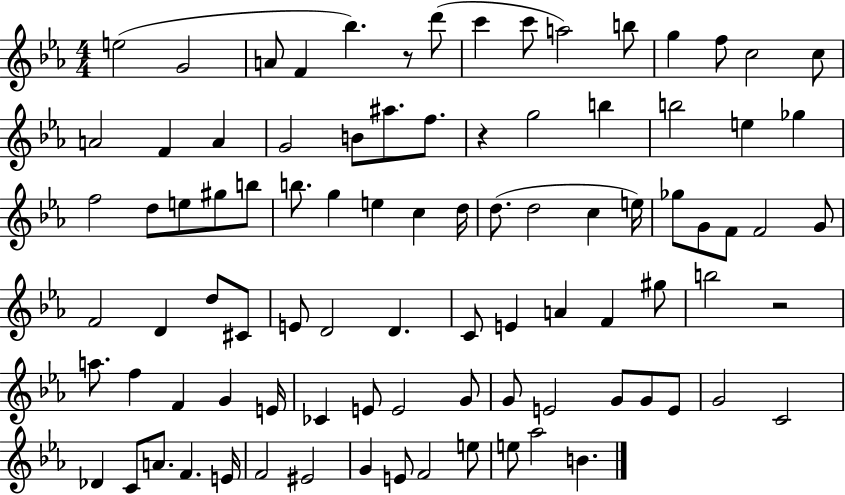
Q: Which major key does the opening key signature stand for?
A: Eb major